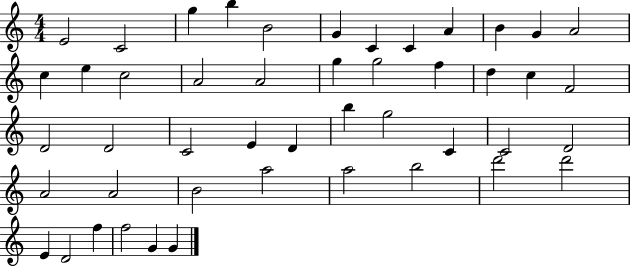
X:1
T:
M:4/4
L:1/8
K:C
E4 C4 | g2 b2 B4 | G2 C2 C2 A2 | B2 G2 A4 |
c2 e2 c4 | A4 A4 | g2 g4 f2 | d2 c2 F4 |
D4 D4 | C4 E2 D2 | b2 g4 C2 | C4 D4 |
A4 A4 | B4 a4 | a4 b4 | d'4 d'4 |
E2 D4 f2 | f4 G2 G2 |]